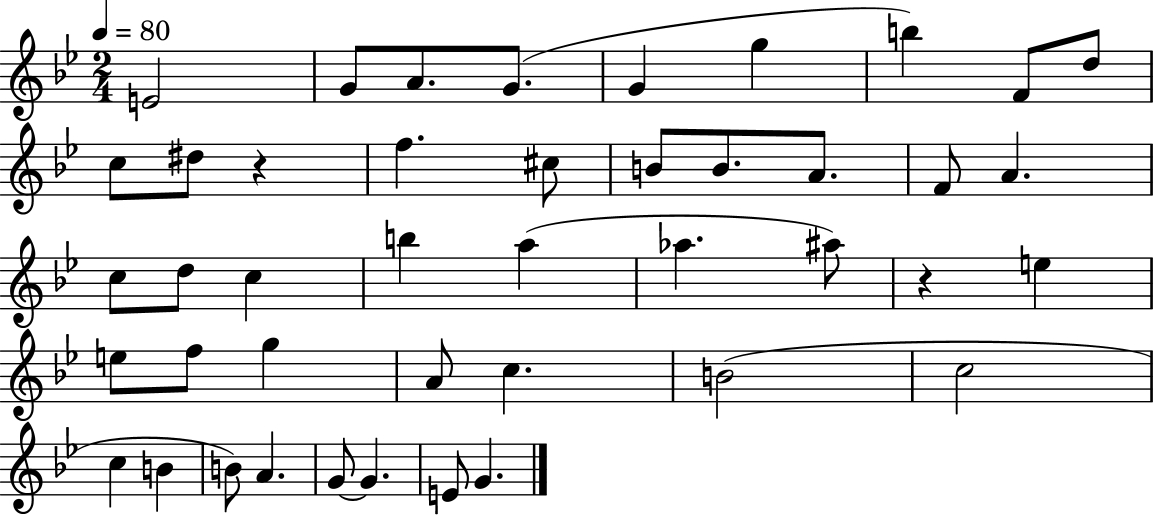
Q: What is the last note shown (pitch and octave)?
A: G4